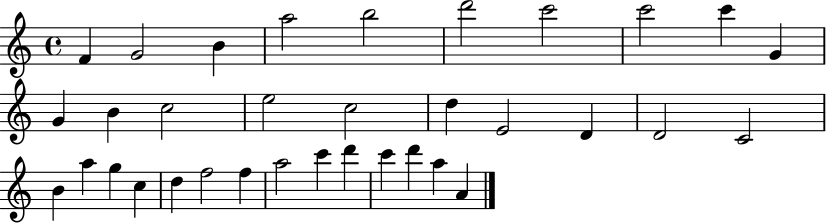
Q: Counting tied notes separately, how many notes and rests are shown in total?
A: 34